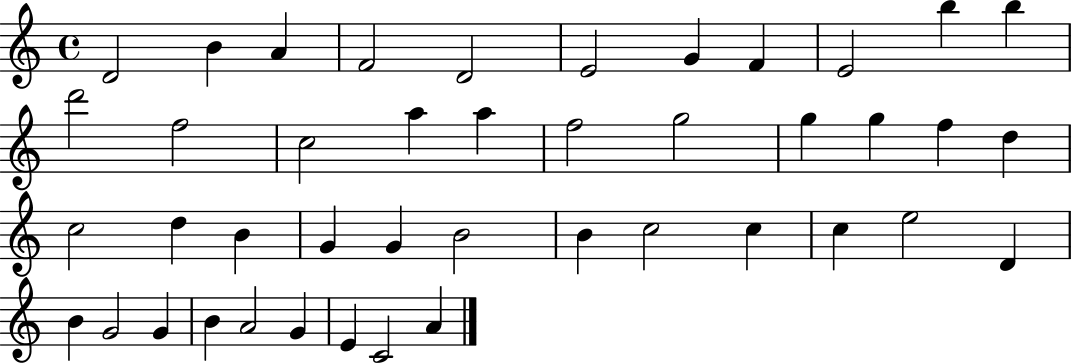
D4/h B4/q A4/q F4/h D4/h E4/h G4/q F4/q E4/h B5/q B5/q D6/h F5/h C5/h A5/q A5/q F5/h G5/h G5/q G5/q F5/q D5/q C5/h D5/q B4/q G4/q G4/q B4/h B4/q C5/h C5/q C5/q E5/h D4/q B4/q G4/h G4/q B4/q A4/h G4/q E4/q C4/h A4/q